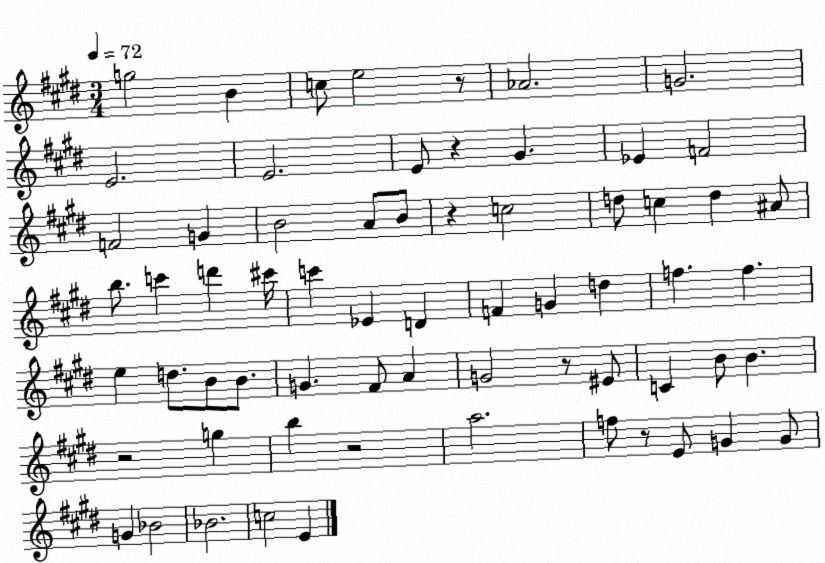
X:1
T:
M:3/4
L:1/8
Q:1/4=72
K:E
=g4 B2 | =c e4 z | _A6 | =G6 |
E6 | E6 | E z2 G3 | _E2 =F4 |
=F4 =G2 | B4 A B | z2 =c4 | =d =c2 =d2 ^A |
b3/2 =c'2 =d'2 ^c'/2 | =c'2 _E2 =D2 | =F2 =G2 =d2 | =f3 =f3 |
e2 =d3/2 B B3/2 | =G3 F A2 | =G4 z ^E | =C2 B B3 |
z4 =g2 | b2 z4 | a6 | =f z E =G2 =G |
=G2 _B4 | _B6 | =c4 E2 |]